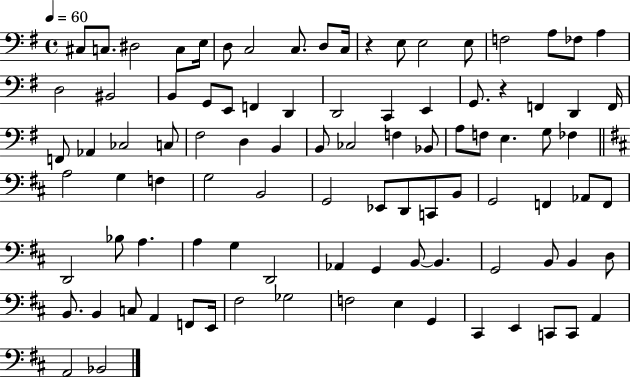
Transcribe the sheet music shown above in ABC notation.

X:1
T:
M:C
L:1/8
Q:1/4=60
K:G clef=bass
^C, =C,3/2 ^D,4 =C, E,/2 | D, C,4 C,3/2 D, C,/2 | z2 E, E,4 E, | =F,4 A, _F, A,2 |
D,4 ^B,,4 | B,,2 G,, E,, =F,,2 D,,2 | D,,4 C,,2 E,,2 | G,,3/2 z2 =F,,2 D,,2 =F,,/2 |
=F,, _A,,2 _C,4 =C, | F,4 D,2 B,,2 | B,, _C,4 =F,2 _B,, | A, =F, E,3 G, _F,2 ||
K:D clef=bass
A,4 G,2 =F,2 | G,4 B,,4 | G,,4 _E,, D,, =C,, B,, | G,,4 =F,,2 _A,, =F,, |
D,,4 _B, A,3 | A,2 G,2 D,,4 | _A,,2 G,,2 B,,- B,,3 | G,,4 B,, B,,2 D, |
B,,3/2 B,,2 =C, A,,2 =F,, E,,/2 | F,4 _G,4 | =F,4 E,2 G,,2 | C,,2 E,,2 =C,, =C,, A,,2 |
A,,4 _B,,4 |]